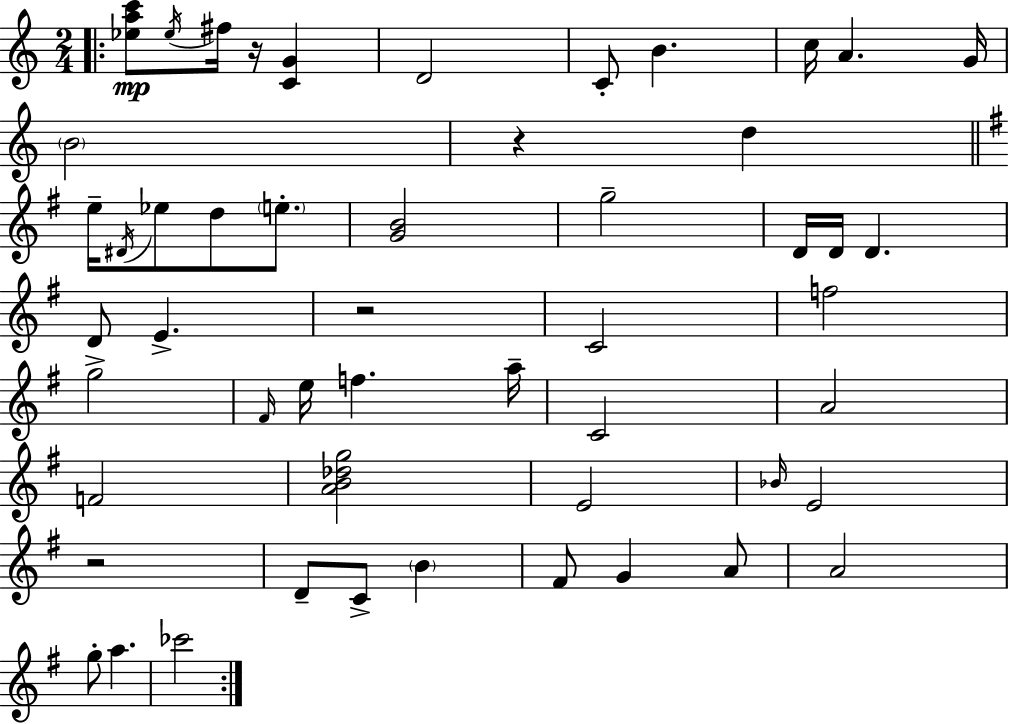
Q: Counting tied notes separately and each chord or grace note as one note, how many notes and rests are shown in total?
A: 52